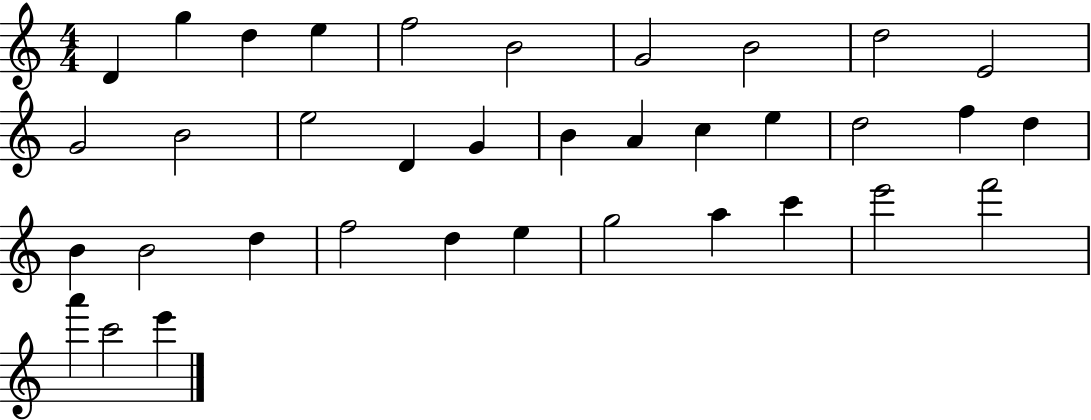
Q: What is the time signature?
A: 4/4